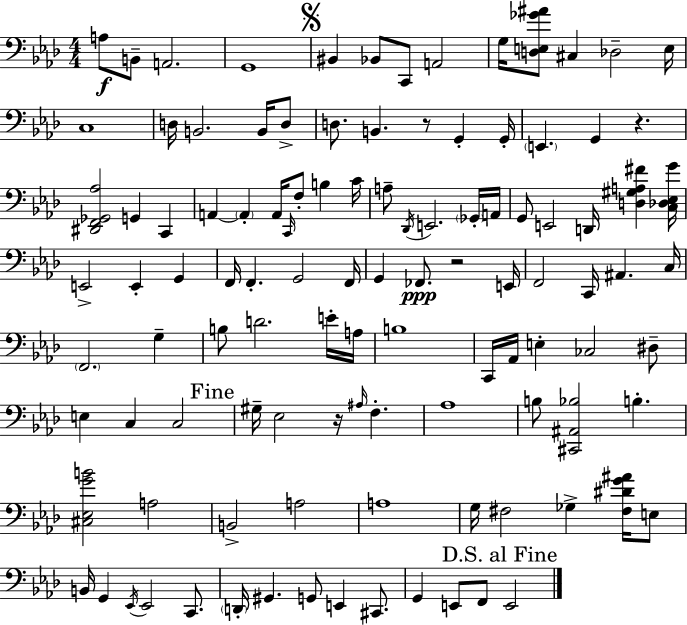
X:1
T:
M:4/4
L:1/8
K:Ab clef=bass
!f!=A, !tenuto!=B,, =A,,6 | G,,8 !segno!| ^B,,2 _B,, C,, =A,,4 | G,/2 [=D,=E,_G^A] ^C,2 !tenuto!_D,4 =E,/2 |
C,8 | =D,/2 =B,,6 =B,,/2 !accent!=D, | =D,3/2 =B,,3 z .G,,2 .G,,/2 | =E,,3 G,,2 z3 |
[^D,,F,,_G,,A,]4 =G,,2 C,,2 | =A,,2- .=A,,2 =A,,/2 {C,,/2} .F, =B,2 C/2 | !tenuto!=A, {/D,,/2} =E,,6 ._G,,/2 =A,,/2 | G,, =E,,4 =D,,/2 [=D,^G,=A,^F]2 [C,_D,_E,=G]/2 |
!accent!=E,,4 .=E,,2 G,,2 | F,,/2 .F,,3 G,,4 F,,/2 | G,,2 !ppp!_F,,3/2 z4 =E,,/2 | F,,4 C,,/2 ^A,,3 C,/2 |
F,,6 !tenuto!G,2 | =B, =D6 .=E/2 =A,/2 | =B,8 | C,,/2 A,,/2 .=E,2 _C,4 !tenuto!^D, |
=E,2 C,2 C,4 "^Fine"| !tenuto!^G,/2 E,4 z/2 {^A,/2} .F,3 | A,8 | =B, [^C,,^A,,_B,]4 .=B,3 |
[^C,E,G=B]4 =A,4 | !accent!=B,,4 =A,4 | =A,8 | G,/2 ^F,4 !accent!_G,2 [^F,^D=G^A]/2 =E, |
=B,,/2 G,,2 {/E,,/2} E,,4 C,,3/2 | .=D,,/2 ^G,,3 =G,, =E,,2 ^C,,3/2 | G,,2 =E,, F,, =E,,4 "^D.S. al Fine"|]